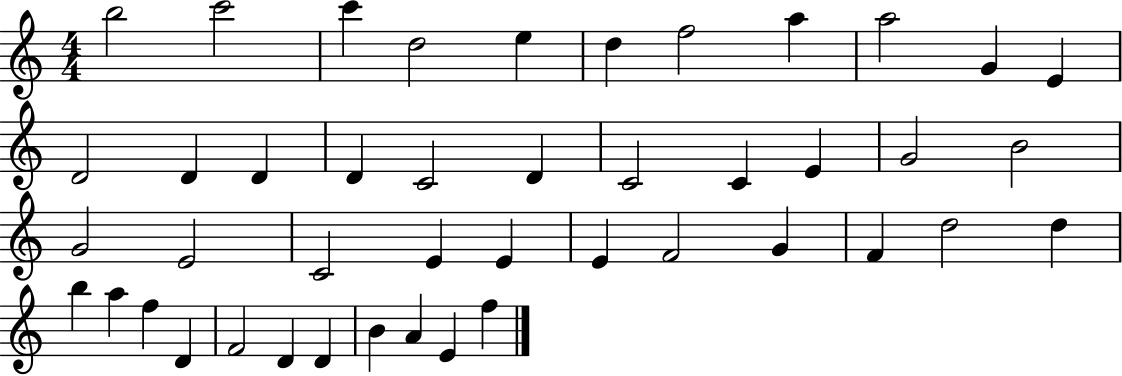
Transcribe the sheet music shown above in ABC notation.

X:1
T:
M:4/4
L:1/8
K:C
b4 c'4 | c'2 d4 e2 | d2 f4 a2 | a4 G2 E2 |
D4 D2 D2 | D2 C4 D2 | C4 C2 E2 | G4 B4 |
G4 E4 | C4 E2 E2 | E2 F4 G2 | F2 d4 d2 |
b2 a2 f2 D2 | F4 D2 D2 | B2 A2 E2 f2 |]